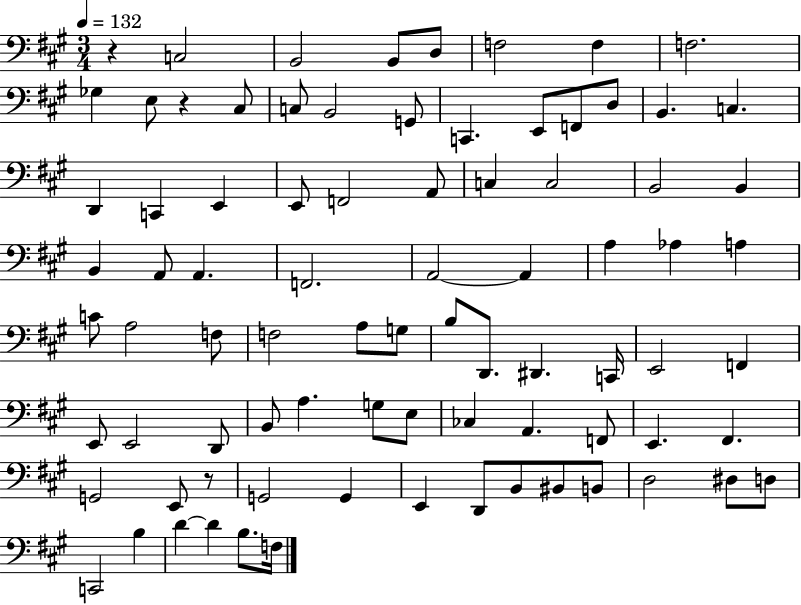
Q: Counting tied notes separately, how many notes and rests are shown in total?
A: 83